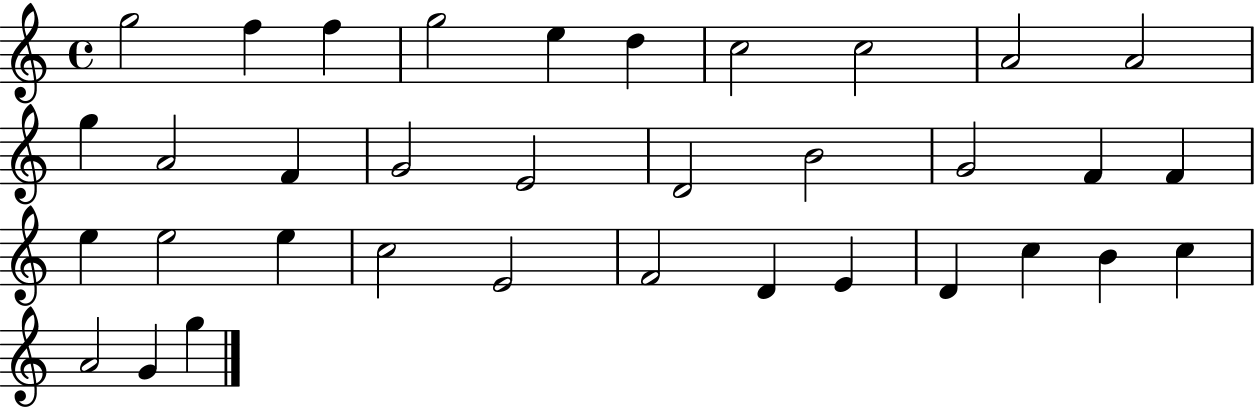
G5/h F5/q F5/q G5/h E5/q D5/q C5/h C5/h A4/h A4/h G5/q A4/h F4/q G4/h E4/h D4/h B4/h G4/h F4/q F4/q E5/q E5/h E5/q C5/h E4/h F4/h D4/q E4/q D4/q C5/q B4/q C5/q A4/h G4/q G5/q